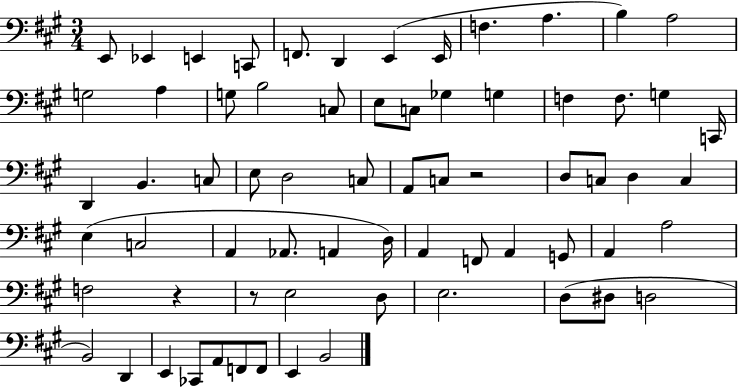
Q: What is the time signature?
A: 3/4